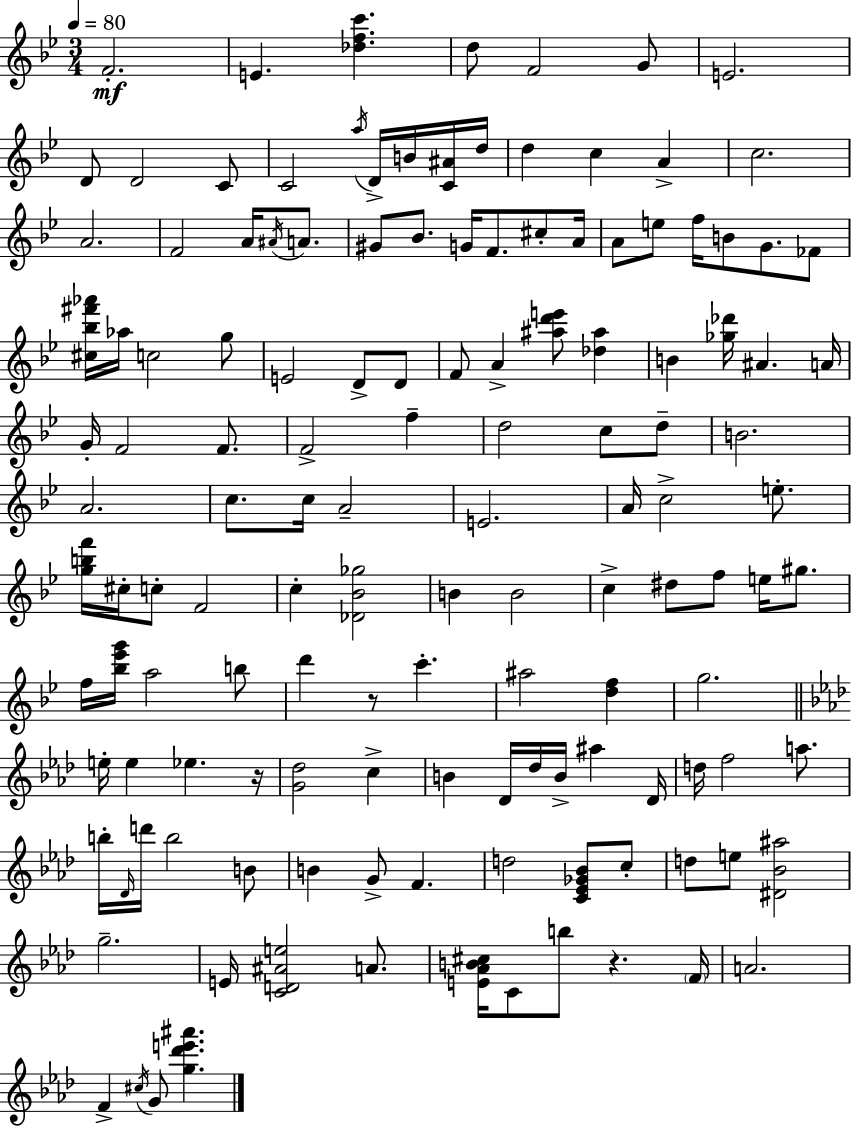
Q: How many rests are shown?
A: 3